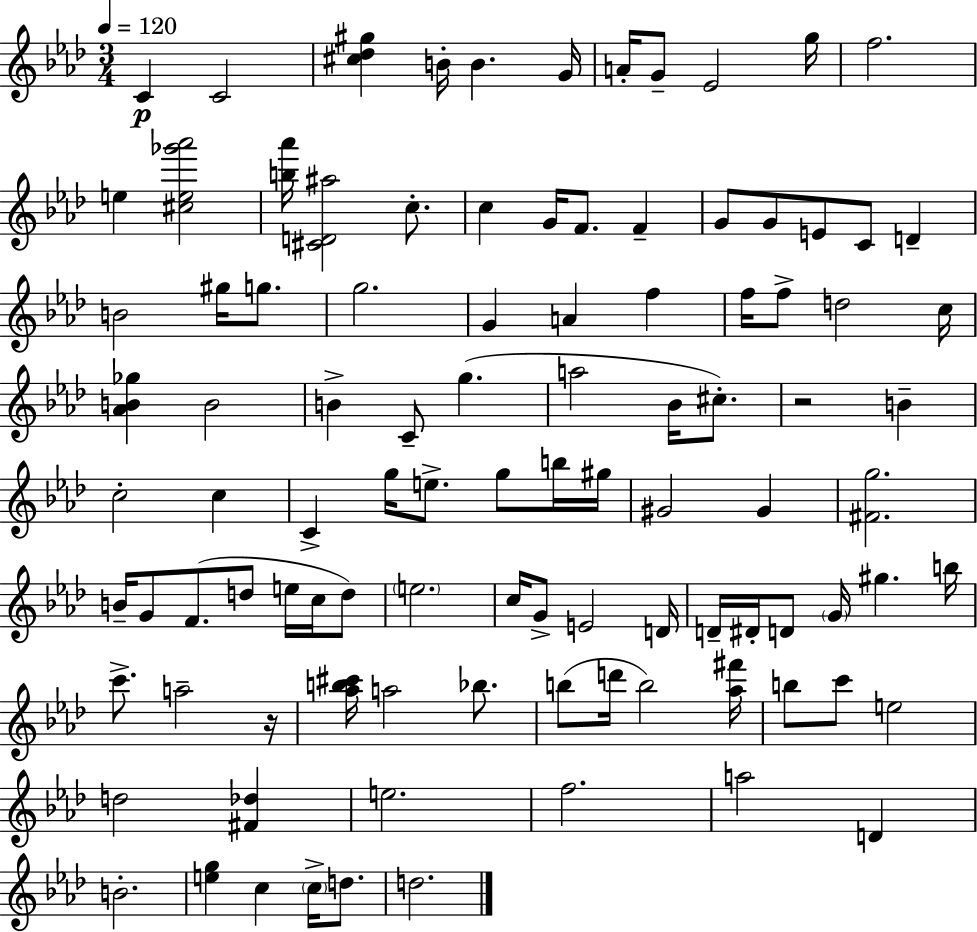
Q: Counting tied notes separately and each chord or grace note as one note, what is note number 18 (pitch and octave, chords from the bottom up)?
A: G4